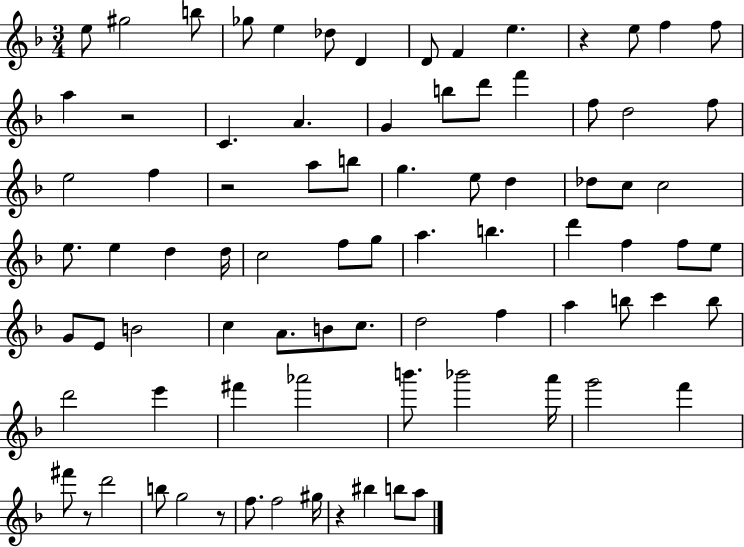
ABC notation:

X:1
T:
M:3/4
L:1/8
K:F
e ^g4 =b | _g e2 _d =D2 | D F2 e3 | z2 e f2 f |
a2 z4 | C3 A3 | G2 =b d' f'2 | f d4 f |
e4 f2 | z4 a =b | g3 e d2 | _d c c4 |
e3/2 e2 d2 d/2 | c4 f g | a3 =b3 | d'2 f2 f e |
G E =B4 | c2 A3/2 =B c3/2 | d4 f2 | a2 =b c'2 =b |
d'4 e'2 | ^f'2 _a'4 | =b'3/2 _b'4 a'/2 | g'4 f'2 |
^f' z d'4 | =b g4 z | f3/2 f4 ^g/2 | z2 ^b2 =b a |]